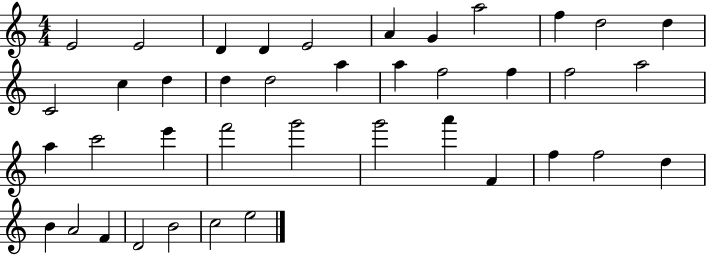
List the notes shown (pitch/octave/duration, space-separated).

E4/h E4/h D4/q D4/q E4/h A4/q G4/q A5/h F5/q D5/h D5/q C4/h C5/q D5/q D5/q D5/h A5/q A5/q F5/h F5/q F5/h A5/h A5/q C6/h E6/q F6/h G6/h G6/h A6/q F4/q F5/q F5/h D5/q B4/q A4/h F4/q D4/h B4/h C5/h E5/h